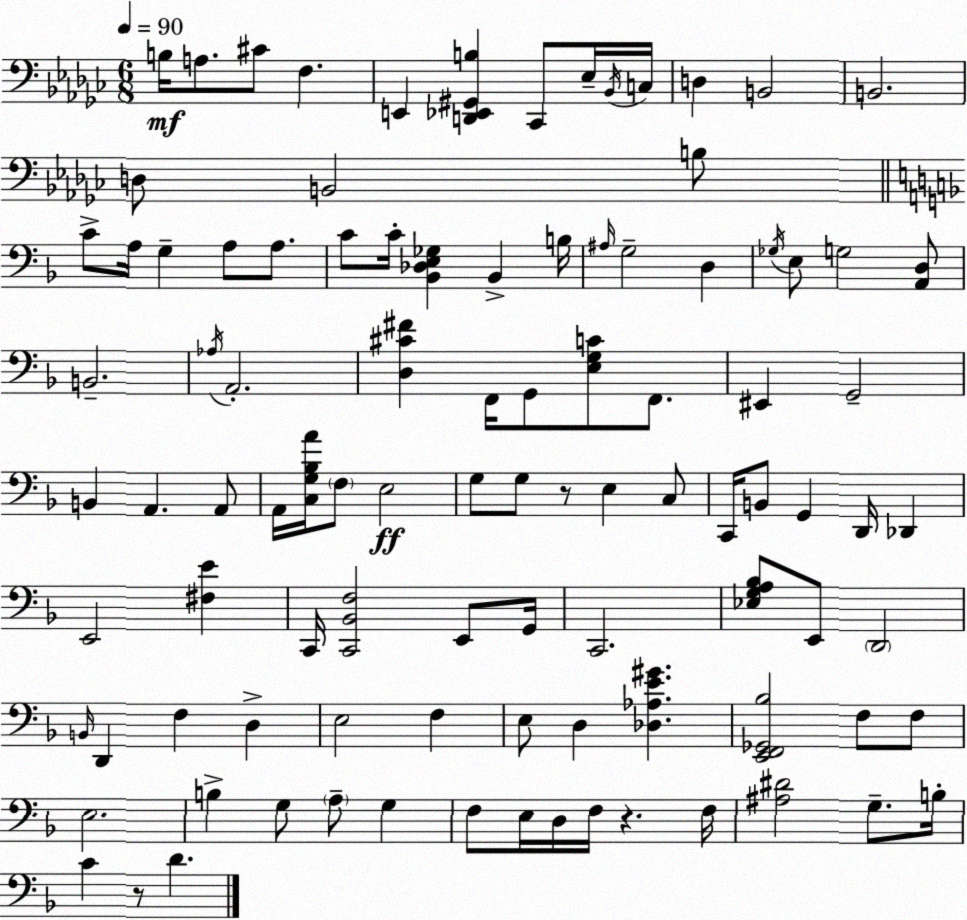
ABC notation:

X:1
T:
M:6/8
L:1/8
Q:1/4=90
K:Ebm clef=bass
!mf!=B,/2 =A,3/2 ^C F,3 | =E,,2 [=D,,_E,,^G,,=B,]2 C,, !tenuto!_E,/2 {/_B,,/2} =C,/2 | =D,2 =B,,4 | =B,,6 |
=D, =B,,4 =B, ||
K:Dm clef=bass
!accent!C A,/2 !tenuto!G,2 A, A,3/2 | C .C/2 [B,,_D,E,_G,]2 !accent!B,,2 =B,/2 | {^A,/2} !tenuto!G,4 D,2 | {/_G,/2} E, =G,4 [A,,D,] |
!tenuto!=B,,6 | {/_A,/2} .=A,,6 | [D,^C^F]2 =F,,/2 G,, [E,G,=C] =F,,3/2 | ^E,,2 !tenuto!G,,4 |
=B,,2 A,,3 A,, | A,,/2 [C,G,B,A]/2 F, !ff!E,4 | G, G, z E,2 C, | C,,/2 =B,, G,,2 D,,/2 _D,,2 |
E,,4 [^F,E]2 | C,,/2 [C,,B,,F,]4 E,, G,,/2 | C,,6 | [_E,G,A,B,] =E,, D,,4 |
{=B,,/2} D,,2 F,2 !accent!D,2 | E,4 F,2 | E, D,2 [_D,_A,E^G]3 | [E,,F,,_G,,B,]4 F, F, |
E,6 | !accent!=B,2 G, !tenuto!A, G,2 | F, E,/2 D,/2 F,/2 z3 F,/2 | [^A,^D]4 !tenuto!G,3/2 .=B,/2 |
C2 z D3 |]